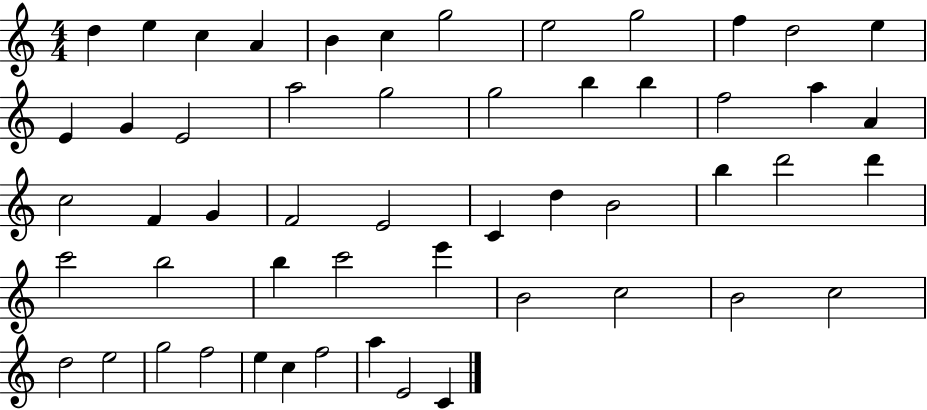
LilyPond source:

{
  \clef treble
  \numericTimeSignature
  \time 4/4
  \key c \major
  d''4 e''4 c''4 a'4 | b'4 c''4 g''2 | e''2 g''2 | f''4 d''2 e''4 | \break e'4 g'4 e'2 | a''2 g''2 | g''2 b''4 b''4 | f''2 a''4 a'4 | \break c''2 f'4 g'4 | f'2 e'2 | c'4 d''4 b'2 | b''4 d'''2 d'''4 | \break c'''2 b''2 | b''4 c'''2 e'''4 | b'2 c''2 | b'2 c''2 | \break d''2 e''2 | g''2 f''2 | e''4 c''4 f''2 | a''4 e'2 c'4 | \break \bar "|."
}